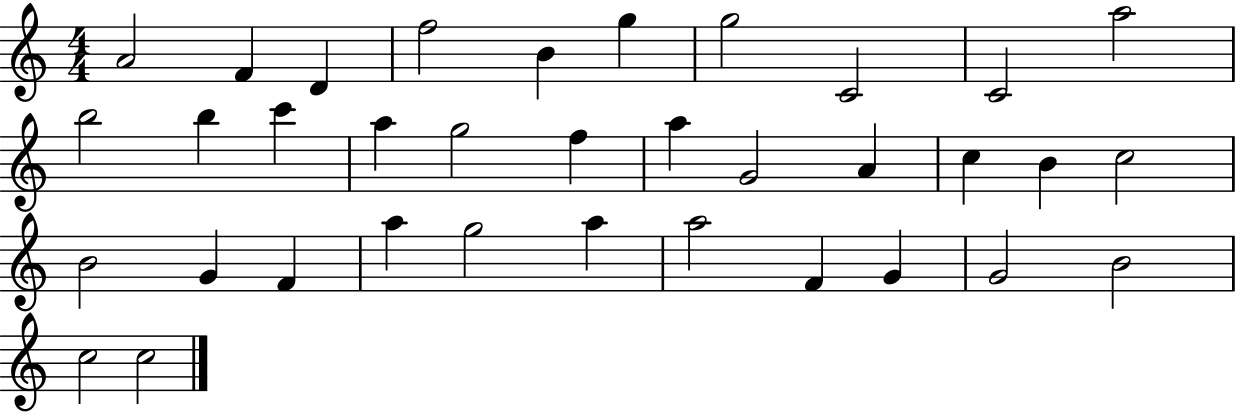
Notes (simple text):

A4/h F4/q D4/q F5/h B4/q G5/q G5/h C4/h C4/h A5/h B5/h B5/q C6/q A5/q G5/h F5/q A5/q G4/h A4/q C5/q B4/q C5/h B4/h G4/q F4/q A5/q G5/h A5/q A5/h F4/q G4/q G4/h B4/h C5/h C5/h